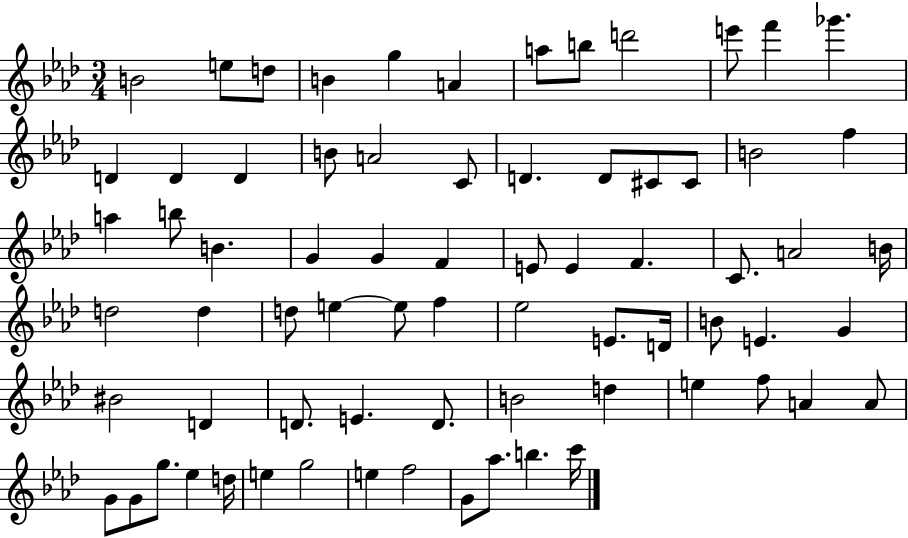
X:1
T:
M:3/4
L:1/8
K:Ab
=B4 =e =d | =B2 g2 =A2 | =a =b =d'4 | =e' f'2 _g'3 |
=D2 =D2 =D2 | =B =A4 C | =D3 =D ^C ^C | =B4 f2 |
=a2 =b =B3 | G2 G2 F2 | =E =E2 F3 | C3/2 =A4 =B/2 |
=d4 =d2 | =d =e2- =e f2 | e4 =E3/2 =D/2 | =B =E3 G2 |
^B4 =D2 | =D3/2 =E3 =D3/2 | =B4 =d2 | =e2 f =A2 =A |
G G g3/2 e2 =d/2 | =e2 g4 | =e2 f4 | G a3/2 =b3 c'/2 |]